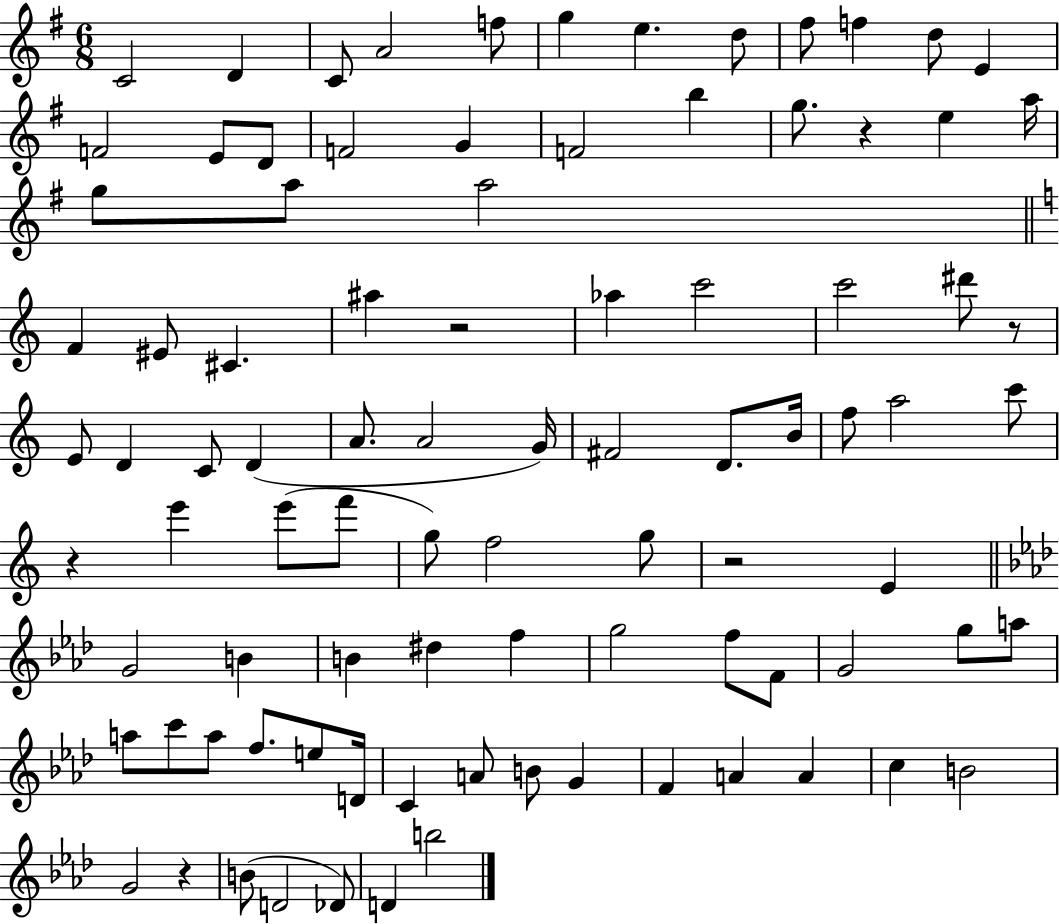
X:1
T:
M:6/8
L:1/8
K:G
C4 D2 | C A4 =f | g2 e3 d | f =f2 d E2 |
=F4 E D | =F4 G2 | =F4 b2 | g3/2 z2 e2 a/2 |
g a a4 ||
K:Am
F2 ^E ^C3 | ^a2 z4 | _a2 c'4 | c'4 ^d' z |
E D2 C (D2 | A3/2 A4 G/2) | ^F4 D3/2 B/2 | f a4 c' |
z2 e'2 (e' f' | g) f4 g | z4 E2 ||
K:Ab
G4 =B2 | =B2 ^d2 f2 | g4 f F | G4 g =a |
=a c' =a f3/2 =e =D/2 | C2 =A =B G2 | F2 =A2 =A2 | c2 =B4 |
G4 z2 | (=B =D4 _D) | =D2 =b4 |]